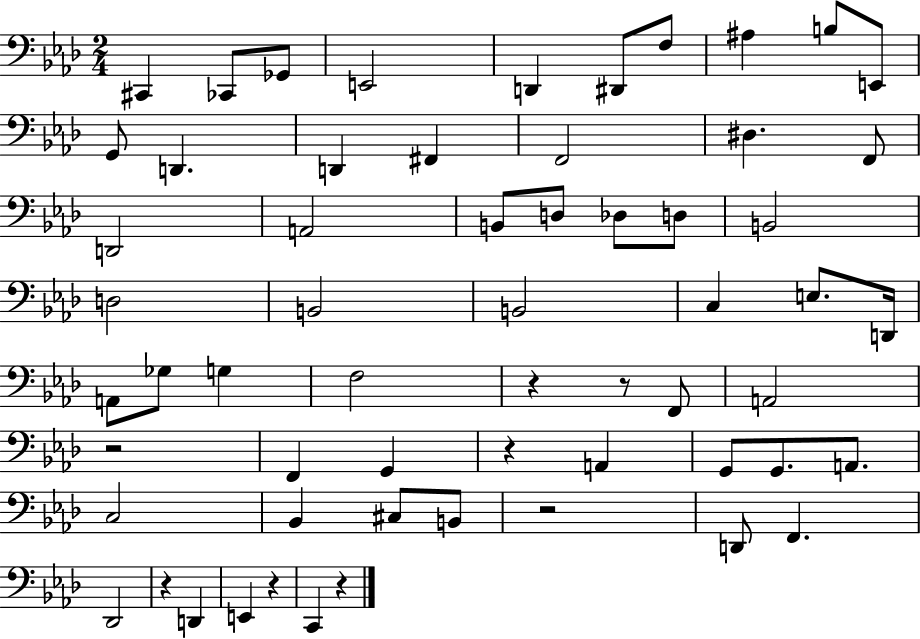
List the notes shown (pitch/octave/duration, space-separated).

C#2/q Cb2/e Gb2/e E2/h D2/q D#2/e F3/e A#3/q B3/e E2/e G2/e D2/q. D2/q F#2/q F2/h D#3/q. F2/e D2/h A2/h B2/e D3/e Db3/e D3/e B2/h D3/h B2/h B2/h C3/q E3/e. D2/s A2/e Gb3/e G3/q F3/h R/q R/e F2/e A2/h R/h F2/q G2/q R/q A2/q G2/e G2/e. A2/e. C3/h Bb2/q C#3/e B2/e R/h D2/e F2/q. Db2/h R/q D2/q E2/q R/q C2/q R/q